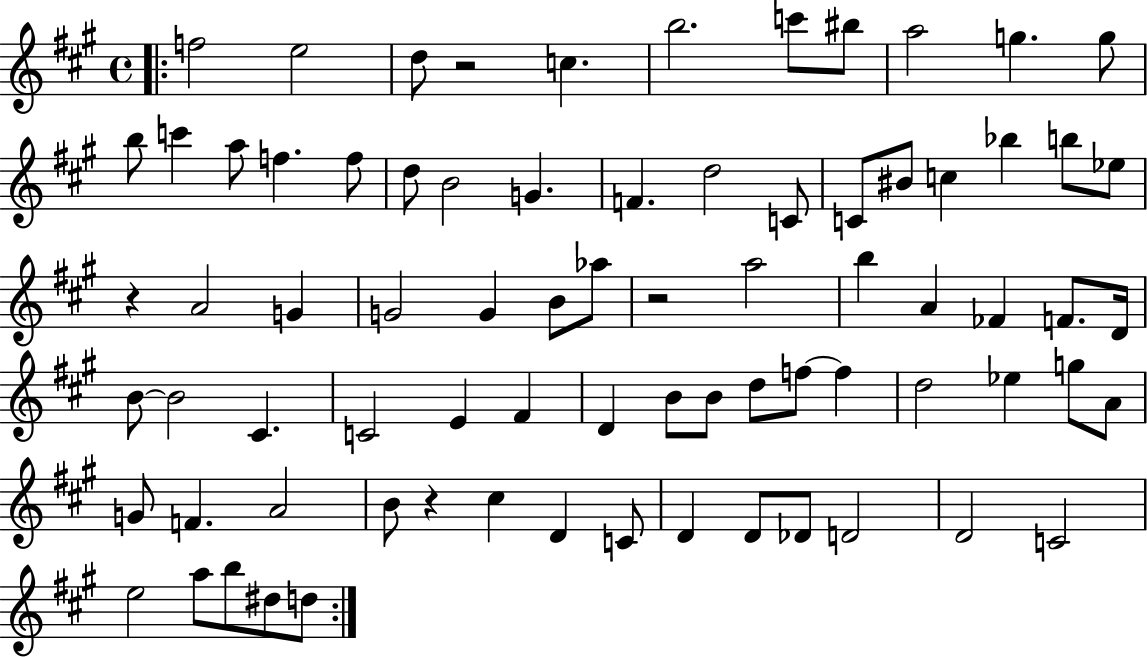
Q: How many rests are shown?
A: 4